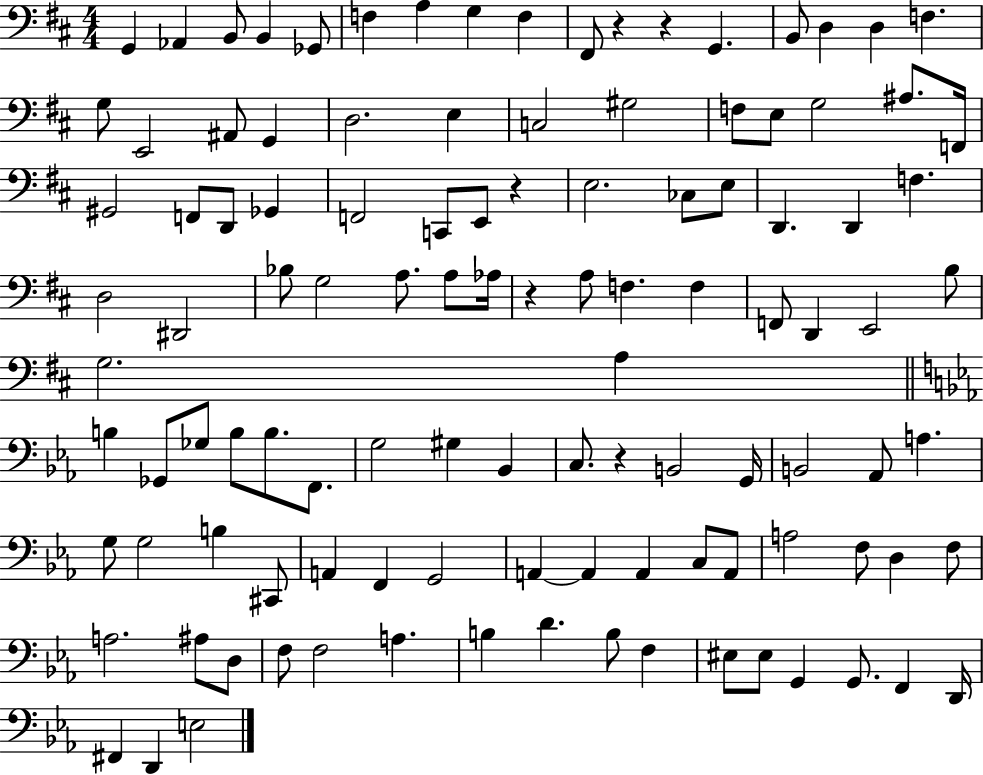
G2/q Ab2/q B2/e B2/q Gb2/e F3/q A3/q G3/q F3/q F#2/e R/q R/q G2/q. B2/e D3/q D3/q F3/q. G3/e E2/h A#2/e G2/q D3/h. E3/q C3/h G#3/h F3/e E3/e G3/h A#3/e. F2/s G#2/h F2/e D2/e Gb2/q F2/h C2/e E2/e R/q E3/h. Cb3/e E3/e D2/q. D2/q F3/q. D3/h D#2/h Bb3/e G3/h A3/e. A3/e Ab3/s R/q A3/e F3/q. F3/q F2/e D2/q E2/h B3/e G3/h. A3/q B3/q Gb2/e Gb3/e B3/e B3/e. F2/e. G3/h G#3/q Bb2/q C3/e. R/q B2/h G2/s B2/h Ab2/e A3/q. G3/e G3/h B3/q C#2/e A2/q F2/q G2/h A2/q A2/q A2/q C3/e A2/e A3/h F3/e D3/q F3/e A3/h. A#3/e D3/e F3/e F3/h A3/q. B3/q D4/q. B3/e F3/q E#3/e E#3/e G2/q G2/e. F2/q D2/s F#2/q D2/q E3/h